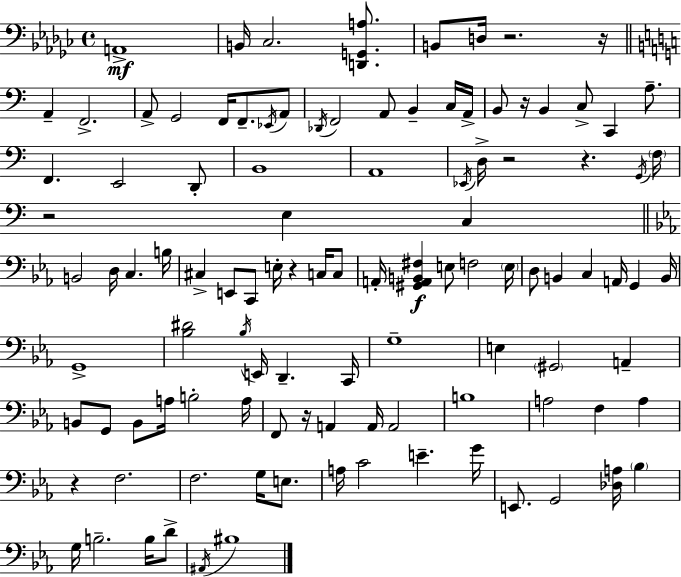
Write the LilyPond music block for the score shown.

{
  \clef bass
  \time 4/4
  \defaultTimeSignature
  \key ees \minor
  a,1->\mf | b,16 ces2. <d, g, a>8. | b,8 d16 r2. r16 | \bar "||" \break \key c \major a,4-- f,2.-> | a,8-> g,2 f,16 f,8.-- \acciaccatura { ees,16 } a,8 | \acciaccatura { des,16 } f,2 a,8 b,4-- c16 a,16-> | b,8 r16 b,4 c8-> c,4 a8.-- | \break f,4. e,2 d,8-. | b,1 | a,1 | \acciaccatura { ees,16 } d16-> r2 r4. \acciaccatura { g,16 } \parenthesize f16 | \break r2 e4 c4 | \bar "||" \break \key c \minor b,2 d16 c4. b16 | cis4-> e,8 c,8 e16-. r4 c16 c8 | a,16-. <gis, a, b, fis>4\f e8 f2 \parenthesize e16 | d8 b,4 c4 a,16 g,4 b,16 | \break g,1-> | <bes dis'>2 \acciaccatura { bes16 } e,16 d,4.-- c,16 | g1-- | e4 \parenthesize gis,2 a,4-- | \break b,8 g,8 b,8 a16 b2-. a16 | f,8 r16 a,4 a,16 a,2 | b1 | a2 f4 a4 | \break r4 f2. | f2. g16 e8. | a16 c'2 e'4.-- g'16 | e,8. g,2 <des a>16 \parenthesize bes4 | \break g16 b2.-- b16 d'8-> | \acciaccatura { ais,16 } bis1 | \bar "|."
}